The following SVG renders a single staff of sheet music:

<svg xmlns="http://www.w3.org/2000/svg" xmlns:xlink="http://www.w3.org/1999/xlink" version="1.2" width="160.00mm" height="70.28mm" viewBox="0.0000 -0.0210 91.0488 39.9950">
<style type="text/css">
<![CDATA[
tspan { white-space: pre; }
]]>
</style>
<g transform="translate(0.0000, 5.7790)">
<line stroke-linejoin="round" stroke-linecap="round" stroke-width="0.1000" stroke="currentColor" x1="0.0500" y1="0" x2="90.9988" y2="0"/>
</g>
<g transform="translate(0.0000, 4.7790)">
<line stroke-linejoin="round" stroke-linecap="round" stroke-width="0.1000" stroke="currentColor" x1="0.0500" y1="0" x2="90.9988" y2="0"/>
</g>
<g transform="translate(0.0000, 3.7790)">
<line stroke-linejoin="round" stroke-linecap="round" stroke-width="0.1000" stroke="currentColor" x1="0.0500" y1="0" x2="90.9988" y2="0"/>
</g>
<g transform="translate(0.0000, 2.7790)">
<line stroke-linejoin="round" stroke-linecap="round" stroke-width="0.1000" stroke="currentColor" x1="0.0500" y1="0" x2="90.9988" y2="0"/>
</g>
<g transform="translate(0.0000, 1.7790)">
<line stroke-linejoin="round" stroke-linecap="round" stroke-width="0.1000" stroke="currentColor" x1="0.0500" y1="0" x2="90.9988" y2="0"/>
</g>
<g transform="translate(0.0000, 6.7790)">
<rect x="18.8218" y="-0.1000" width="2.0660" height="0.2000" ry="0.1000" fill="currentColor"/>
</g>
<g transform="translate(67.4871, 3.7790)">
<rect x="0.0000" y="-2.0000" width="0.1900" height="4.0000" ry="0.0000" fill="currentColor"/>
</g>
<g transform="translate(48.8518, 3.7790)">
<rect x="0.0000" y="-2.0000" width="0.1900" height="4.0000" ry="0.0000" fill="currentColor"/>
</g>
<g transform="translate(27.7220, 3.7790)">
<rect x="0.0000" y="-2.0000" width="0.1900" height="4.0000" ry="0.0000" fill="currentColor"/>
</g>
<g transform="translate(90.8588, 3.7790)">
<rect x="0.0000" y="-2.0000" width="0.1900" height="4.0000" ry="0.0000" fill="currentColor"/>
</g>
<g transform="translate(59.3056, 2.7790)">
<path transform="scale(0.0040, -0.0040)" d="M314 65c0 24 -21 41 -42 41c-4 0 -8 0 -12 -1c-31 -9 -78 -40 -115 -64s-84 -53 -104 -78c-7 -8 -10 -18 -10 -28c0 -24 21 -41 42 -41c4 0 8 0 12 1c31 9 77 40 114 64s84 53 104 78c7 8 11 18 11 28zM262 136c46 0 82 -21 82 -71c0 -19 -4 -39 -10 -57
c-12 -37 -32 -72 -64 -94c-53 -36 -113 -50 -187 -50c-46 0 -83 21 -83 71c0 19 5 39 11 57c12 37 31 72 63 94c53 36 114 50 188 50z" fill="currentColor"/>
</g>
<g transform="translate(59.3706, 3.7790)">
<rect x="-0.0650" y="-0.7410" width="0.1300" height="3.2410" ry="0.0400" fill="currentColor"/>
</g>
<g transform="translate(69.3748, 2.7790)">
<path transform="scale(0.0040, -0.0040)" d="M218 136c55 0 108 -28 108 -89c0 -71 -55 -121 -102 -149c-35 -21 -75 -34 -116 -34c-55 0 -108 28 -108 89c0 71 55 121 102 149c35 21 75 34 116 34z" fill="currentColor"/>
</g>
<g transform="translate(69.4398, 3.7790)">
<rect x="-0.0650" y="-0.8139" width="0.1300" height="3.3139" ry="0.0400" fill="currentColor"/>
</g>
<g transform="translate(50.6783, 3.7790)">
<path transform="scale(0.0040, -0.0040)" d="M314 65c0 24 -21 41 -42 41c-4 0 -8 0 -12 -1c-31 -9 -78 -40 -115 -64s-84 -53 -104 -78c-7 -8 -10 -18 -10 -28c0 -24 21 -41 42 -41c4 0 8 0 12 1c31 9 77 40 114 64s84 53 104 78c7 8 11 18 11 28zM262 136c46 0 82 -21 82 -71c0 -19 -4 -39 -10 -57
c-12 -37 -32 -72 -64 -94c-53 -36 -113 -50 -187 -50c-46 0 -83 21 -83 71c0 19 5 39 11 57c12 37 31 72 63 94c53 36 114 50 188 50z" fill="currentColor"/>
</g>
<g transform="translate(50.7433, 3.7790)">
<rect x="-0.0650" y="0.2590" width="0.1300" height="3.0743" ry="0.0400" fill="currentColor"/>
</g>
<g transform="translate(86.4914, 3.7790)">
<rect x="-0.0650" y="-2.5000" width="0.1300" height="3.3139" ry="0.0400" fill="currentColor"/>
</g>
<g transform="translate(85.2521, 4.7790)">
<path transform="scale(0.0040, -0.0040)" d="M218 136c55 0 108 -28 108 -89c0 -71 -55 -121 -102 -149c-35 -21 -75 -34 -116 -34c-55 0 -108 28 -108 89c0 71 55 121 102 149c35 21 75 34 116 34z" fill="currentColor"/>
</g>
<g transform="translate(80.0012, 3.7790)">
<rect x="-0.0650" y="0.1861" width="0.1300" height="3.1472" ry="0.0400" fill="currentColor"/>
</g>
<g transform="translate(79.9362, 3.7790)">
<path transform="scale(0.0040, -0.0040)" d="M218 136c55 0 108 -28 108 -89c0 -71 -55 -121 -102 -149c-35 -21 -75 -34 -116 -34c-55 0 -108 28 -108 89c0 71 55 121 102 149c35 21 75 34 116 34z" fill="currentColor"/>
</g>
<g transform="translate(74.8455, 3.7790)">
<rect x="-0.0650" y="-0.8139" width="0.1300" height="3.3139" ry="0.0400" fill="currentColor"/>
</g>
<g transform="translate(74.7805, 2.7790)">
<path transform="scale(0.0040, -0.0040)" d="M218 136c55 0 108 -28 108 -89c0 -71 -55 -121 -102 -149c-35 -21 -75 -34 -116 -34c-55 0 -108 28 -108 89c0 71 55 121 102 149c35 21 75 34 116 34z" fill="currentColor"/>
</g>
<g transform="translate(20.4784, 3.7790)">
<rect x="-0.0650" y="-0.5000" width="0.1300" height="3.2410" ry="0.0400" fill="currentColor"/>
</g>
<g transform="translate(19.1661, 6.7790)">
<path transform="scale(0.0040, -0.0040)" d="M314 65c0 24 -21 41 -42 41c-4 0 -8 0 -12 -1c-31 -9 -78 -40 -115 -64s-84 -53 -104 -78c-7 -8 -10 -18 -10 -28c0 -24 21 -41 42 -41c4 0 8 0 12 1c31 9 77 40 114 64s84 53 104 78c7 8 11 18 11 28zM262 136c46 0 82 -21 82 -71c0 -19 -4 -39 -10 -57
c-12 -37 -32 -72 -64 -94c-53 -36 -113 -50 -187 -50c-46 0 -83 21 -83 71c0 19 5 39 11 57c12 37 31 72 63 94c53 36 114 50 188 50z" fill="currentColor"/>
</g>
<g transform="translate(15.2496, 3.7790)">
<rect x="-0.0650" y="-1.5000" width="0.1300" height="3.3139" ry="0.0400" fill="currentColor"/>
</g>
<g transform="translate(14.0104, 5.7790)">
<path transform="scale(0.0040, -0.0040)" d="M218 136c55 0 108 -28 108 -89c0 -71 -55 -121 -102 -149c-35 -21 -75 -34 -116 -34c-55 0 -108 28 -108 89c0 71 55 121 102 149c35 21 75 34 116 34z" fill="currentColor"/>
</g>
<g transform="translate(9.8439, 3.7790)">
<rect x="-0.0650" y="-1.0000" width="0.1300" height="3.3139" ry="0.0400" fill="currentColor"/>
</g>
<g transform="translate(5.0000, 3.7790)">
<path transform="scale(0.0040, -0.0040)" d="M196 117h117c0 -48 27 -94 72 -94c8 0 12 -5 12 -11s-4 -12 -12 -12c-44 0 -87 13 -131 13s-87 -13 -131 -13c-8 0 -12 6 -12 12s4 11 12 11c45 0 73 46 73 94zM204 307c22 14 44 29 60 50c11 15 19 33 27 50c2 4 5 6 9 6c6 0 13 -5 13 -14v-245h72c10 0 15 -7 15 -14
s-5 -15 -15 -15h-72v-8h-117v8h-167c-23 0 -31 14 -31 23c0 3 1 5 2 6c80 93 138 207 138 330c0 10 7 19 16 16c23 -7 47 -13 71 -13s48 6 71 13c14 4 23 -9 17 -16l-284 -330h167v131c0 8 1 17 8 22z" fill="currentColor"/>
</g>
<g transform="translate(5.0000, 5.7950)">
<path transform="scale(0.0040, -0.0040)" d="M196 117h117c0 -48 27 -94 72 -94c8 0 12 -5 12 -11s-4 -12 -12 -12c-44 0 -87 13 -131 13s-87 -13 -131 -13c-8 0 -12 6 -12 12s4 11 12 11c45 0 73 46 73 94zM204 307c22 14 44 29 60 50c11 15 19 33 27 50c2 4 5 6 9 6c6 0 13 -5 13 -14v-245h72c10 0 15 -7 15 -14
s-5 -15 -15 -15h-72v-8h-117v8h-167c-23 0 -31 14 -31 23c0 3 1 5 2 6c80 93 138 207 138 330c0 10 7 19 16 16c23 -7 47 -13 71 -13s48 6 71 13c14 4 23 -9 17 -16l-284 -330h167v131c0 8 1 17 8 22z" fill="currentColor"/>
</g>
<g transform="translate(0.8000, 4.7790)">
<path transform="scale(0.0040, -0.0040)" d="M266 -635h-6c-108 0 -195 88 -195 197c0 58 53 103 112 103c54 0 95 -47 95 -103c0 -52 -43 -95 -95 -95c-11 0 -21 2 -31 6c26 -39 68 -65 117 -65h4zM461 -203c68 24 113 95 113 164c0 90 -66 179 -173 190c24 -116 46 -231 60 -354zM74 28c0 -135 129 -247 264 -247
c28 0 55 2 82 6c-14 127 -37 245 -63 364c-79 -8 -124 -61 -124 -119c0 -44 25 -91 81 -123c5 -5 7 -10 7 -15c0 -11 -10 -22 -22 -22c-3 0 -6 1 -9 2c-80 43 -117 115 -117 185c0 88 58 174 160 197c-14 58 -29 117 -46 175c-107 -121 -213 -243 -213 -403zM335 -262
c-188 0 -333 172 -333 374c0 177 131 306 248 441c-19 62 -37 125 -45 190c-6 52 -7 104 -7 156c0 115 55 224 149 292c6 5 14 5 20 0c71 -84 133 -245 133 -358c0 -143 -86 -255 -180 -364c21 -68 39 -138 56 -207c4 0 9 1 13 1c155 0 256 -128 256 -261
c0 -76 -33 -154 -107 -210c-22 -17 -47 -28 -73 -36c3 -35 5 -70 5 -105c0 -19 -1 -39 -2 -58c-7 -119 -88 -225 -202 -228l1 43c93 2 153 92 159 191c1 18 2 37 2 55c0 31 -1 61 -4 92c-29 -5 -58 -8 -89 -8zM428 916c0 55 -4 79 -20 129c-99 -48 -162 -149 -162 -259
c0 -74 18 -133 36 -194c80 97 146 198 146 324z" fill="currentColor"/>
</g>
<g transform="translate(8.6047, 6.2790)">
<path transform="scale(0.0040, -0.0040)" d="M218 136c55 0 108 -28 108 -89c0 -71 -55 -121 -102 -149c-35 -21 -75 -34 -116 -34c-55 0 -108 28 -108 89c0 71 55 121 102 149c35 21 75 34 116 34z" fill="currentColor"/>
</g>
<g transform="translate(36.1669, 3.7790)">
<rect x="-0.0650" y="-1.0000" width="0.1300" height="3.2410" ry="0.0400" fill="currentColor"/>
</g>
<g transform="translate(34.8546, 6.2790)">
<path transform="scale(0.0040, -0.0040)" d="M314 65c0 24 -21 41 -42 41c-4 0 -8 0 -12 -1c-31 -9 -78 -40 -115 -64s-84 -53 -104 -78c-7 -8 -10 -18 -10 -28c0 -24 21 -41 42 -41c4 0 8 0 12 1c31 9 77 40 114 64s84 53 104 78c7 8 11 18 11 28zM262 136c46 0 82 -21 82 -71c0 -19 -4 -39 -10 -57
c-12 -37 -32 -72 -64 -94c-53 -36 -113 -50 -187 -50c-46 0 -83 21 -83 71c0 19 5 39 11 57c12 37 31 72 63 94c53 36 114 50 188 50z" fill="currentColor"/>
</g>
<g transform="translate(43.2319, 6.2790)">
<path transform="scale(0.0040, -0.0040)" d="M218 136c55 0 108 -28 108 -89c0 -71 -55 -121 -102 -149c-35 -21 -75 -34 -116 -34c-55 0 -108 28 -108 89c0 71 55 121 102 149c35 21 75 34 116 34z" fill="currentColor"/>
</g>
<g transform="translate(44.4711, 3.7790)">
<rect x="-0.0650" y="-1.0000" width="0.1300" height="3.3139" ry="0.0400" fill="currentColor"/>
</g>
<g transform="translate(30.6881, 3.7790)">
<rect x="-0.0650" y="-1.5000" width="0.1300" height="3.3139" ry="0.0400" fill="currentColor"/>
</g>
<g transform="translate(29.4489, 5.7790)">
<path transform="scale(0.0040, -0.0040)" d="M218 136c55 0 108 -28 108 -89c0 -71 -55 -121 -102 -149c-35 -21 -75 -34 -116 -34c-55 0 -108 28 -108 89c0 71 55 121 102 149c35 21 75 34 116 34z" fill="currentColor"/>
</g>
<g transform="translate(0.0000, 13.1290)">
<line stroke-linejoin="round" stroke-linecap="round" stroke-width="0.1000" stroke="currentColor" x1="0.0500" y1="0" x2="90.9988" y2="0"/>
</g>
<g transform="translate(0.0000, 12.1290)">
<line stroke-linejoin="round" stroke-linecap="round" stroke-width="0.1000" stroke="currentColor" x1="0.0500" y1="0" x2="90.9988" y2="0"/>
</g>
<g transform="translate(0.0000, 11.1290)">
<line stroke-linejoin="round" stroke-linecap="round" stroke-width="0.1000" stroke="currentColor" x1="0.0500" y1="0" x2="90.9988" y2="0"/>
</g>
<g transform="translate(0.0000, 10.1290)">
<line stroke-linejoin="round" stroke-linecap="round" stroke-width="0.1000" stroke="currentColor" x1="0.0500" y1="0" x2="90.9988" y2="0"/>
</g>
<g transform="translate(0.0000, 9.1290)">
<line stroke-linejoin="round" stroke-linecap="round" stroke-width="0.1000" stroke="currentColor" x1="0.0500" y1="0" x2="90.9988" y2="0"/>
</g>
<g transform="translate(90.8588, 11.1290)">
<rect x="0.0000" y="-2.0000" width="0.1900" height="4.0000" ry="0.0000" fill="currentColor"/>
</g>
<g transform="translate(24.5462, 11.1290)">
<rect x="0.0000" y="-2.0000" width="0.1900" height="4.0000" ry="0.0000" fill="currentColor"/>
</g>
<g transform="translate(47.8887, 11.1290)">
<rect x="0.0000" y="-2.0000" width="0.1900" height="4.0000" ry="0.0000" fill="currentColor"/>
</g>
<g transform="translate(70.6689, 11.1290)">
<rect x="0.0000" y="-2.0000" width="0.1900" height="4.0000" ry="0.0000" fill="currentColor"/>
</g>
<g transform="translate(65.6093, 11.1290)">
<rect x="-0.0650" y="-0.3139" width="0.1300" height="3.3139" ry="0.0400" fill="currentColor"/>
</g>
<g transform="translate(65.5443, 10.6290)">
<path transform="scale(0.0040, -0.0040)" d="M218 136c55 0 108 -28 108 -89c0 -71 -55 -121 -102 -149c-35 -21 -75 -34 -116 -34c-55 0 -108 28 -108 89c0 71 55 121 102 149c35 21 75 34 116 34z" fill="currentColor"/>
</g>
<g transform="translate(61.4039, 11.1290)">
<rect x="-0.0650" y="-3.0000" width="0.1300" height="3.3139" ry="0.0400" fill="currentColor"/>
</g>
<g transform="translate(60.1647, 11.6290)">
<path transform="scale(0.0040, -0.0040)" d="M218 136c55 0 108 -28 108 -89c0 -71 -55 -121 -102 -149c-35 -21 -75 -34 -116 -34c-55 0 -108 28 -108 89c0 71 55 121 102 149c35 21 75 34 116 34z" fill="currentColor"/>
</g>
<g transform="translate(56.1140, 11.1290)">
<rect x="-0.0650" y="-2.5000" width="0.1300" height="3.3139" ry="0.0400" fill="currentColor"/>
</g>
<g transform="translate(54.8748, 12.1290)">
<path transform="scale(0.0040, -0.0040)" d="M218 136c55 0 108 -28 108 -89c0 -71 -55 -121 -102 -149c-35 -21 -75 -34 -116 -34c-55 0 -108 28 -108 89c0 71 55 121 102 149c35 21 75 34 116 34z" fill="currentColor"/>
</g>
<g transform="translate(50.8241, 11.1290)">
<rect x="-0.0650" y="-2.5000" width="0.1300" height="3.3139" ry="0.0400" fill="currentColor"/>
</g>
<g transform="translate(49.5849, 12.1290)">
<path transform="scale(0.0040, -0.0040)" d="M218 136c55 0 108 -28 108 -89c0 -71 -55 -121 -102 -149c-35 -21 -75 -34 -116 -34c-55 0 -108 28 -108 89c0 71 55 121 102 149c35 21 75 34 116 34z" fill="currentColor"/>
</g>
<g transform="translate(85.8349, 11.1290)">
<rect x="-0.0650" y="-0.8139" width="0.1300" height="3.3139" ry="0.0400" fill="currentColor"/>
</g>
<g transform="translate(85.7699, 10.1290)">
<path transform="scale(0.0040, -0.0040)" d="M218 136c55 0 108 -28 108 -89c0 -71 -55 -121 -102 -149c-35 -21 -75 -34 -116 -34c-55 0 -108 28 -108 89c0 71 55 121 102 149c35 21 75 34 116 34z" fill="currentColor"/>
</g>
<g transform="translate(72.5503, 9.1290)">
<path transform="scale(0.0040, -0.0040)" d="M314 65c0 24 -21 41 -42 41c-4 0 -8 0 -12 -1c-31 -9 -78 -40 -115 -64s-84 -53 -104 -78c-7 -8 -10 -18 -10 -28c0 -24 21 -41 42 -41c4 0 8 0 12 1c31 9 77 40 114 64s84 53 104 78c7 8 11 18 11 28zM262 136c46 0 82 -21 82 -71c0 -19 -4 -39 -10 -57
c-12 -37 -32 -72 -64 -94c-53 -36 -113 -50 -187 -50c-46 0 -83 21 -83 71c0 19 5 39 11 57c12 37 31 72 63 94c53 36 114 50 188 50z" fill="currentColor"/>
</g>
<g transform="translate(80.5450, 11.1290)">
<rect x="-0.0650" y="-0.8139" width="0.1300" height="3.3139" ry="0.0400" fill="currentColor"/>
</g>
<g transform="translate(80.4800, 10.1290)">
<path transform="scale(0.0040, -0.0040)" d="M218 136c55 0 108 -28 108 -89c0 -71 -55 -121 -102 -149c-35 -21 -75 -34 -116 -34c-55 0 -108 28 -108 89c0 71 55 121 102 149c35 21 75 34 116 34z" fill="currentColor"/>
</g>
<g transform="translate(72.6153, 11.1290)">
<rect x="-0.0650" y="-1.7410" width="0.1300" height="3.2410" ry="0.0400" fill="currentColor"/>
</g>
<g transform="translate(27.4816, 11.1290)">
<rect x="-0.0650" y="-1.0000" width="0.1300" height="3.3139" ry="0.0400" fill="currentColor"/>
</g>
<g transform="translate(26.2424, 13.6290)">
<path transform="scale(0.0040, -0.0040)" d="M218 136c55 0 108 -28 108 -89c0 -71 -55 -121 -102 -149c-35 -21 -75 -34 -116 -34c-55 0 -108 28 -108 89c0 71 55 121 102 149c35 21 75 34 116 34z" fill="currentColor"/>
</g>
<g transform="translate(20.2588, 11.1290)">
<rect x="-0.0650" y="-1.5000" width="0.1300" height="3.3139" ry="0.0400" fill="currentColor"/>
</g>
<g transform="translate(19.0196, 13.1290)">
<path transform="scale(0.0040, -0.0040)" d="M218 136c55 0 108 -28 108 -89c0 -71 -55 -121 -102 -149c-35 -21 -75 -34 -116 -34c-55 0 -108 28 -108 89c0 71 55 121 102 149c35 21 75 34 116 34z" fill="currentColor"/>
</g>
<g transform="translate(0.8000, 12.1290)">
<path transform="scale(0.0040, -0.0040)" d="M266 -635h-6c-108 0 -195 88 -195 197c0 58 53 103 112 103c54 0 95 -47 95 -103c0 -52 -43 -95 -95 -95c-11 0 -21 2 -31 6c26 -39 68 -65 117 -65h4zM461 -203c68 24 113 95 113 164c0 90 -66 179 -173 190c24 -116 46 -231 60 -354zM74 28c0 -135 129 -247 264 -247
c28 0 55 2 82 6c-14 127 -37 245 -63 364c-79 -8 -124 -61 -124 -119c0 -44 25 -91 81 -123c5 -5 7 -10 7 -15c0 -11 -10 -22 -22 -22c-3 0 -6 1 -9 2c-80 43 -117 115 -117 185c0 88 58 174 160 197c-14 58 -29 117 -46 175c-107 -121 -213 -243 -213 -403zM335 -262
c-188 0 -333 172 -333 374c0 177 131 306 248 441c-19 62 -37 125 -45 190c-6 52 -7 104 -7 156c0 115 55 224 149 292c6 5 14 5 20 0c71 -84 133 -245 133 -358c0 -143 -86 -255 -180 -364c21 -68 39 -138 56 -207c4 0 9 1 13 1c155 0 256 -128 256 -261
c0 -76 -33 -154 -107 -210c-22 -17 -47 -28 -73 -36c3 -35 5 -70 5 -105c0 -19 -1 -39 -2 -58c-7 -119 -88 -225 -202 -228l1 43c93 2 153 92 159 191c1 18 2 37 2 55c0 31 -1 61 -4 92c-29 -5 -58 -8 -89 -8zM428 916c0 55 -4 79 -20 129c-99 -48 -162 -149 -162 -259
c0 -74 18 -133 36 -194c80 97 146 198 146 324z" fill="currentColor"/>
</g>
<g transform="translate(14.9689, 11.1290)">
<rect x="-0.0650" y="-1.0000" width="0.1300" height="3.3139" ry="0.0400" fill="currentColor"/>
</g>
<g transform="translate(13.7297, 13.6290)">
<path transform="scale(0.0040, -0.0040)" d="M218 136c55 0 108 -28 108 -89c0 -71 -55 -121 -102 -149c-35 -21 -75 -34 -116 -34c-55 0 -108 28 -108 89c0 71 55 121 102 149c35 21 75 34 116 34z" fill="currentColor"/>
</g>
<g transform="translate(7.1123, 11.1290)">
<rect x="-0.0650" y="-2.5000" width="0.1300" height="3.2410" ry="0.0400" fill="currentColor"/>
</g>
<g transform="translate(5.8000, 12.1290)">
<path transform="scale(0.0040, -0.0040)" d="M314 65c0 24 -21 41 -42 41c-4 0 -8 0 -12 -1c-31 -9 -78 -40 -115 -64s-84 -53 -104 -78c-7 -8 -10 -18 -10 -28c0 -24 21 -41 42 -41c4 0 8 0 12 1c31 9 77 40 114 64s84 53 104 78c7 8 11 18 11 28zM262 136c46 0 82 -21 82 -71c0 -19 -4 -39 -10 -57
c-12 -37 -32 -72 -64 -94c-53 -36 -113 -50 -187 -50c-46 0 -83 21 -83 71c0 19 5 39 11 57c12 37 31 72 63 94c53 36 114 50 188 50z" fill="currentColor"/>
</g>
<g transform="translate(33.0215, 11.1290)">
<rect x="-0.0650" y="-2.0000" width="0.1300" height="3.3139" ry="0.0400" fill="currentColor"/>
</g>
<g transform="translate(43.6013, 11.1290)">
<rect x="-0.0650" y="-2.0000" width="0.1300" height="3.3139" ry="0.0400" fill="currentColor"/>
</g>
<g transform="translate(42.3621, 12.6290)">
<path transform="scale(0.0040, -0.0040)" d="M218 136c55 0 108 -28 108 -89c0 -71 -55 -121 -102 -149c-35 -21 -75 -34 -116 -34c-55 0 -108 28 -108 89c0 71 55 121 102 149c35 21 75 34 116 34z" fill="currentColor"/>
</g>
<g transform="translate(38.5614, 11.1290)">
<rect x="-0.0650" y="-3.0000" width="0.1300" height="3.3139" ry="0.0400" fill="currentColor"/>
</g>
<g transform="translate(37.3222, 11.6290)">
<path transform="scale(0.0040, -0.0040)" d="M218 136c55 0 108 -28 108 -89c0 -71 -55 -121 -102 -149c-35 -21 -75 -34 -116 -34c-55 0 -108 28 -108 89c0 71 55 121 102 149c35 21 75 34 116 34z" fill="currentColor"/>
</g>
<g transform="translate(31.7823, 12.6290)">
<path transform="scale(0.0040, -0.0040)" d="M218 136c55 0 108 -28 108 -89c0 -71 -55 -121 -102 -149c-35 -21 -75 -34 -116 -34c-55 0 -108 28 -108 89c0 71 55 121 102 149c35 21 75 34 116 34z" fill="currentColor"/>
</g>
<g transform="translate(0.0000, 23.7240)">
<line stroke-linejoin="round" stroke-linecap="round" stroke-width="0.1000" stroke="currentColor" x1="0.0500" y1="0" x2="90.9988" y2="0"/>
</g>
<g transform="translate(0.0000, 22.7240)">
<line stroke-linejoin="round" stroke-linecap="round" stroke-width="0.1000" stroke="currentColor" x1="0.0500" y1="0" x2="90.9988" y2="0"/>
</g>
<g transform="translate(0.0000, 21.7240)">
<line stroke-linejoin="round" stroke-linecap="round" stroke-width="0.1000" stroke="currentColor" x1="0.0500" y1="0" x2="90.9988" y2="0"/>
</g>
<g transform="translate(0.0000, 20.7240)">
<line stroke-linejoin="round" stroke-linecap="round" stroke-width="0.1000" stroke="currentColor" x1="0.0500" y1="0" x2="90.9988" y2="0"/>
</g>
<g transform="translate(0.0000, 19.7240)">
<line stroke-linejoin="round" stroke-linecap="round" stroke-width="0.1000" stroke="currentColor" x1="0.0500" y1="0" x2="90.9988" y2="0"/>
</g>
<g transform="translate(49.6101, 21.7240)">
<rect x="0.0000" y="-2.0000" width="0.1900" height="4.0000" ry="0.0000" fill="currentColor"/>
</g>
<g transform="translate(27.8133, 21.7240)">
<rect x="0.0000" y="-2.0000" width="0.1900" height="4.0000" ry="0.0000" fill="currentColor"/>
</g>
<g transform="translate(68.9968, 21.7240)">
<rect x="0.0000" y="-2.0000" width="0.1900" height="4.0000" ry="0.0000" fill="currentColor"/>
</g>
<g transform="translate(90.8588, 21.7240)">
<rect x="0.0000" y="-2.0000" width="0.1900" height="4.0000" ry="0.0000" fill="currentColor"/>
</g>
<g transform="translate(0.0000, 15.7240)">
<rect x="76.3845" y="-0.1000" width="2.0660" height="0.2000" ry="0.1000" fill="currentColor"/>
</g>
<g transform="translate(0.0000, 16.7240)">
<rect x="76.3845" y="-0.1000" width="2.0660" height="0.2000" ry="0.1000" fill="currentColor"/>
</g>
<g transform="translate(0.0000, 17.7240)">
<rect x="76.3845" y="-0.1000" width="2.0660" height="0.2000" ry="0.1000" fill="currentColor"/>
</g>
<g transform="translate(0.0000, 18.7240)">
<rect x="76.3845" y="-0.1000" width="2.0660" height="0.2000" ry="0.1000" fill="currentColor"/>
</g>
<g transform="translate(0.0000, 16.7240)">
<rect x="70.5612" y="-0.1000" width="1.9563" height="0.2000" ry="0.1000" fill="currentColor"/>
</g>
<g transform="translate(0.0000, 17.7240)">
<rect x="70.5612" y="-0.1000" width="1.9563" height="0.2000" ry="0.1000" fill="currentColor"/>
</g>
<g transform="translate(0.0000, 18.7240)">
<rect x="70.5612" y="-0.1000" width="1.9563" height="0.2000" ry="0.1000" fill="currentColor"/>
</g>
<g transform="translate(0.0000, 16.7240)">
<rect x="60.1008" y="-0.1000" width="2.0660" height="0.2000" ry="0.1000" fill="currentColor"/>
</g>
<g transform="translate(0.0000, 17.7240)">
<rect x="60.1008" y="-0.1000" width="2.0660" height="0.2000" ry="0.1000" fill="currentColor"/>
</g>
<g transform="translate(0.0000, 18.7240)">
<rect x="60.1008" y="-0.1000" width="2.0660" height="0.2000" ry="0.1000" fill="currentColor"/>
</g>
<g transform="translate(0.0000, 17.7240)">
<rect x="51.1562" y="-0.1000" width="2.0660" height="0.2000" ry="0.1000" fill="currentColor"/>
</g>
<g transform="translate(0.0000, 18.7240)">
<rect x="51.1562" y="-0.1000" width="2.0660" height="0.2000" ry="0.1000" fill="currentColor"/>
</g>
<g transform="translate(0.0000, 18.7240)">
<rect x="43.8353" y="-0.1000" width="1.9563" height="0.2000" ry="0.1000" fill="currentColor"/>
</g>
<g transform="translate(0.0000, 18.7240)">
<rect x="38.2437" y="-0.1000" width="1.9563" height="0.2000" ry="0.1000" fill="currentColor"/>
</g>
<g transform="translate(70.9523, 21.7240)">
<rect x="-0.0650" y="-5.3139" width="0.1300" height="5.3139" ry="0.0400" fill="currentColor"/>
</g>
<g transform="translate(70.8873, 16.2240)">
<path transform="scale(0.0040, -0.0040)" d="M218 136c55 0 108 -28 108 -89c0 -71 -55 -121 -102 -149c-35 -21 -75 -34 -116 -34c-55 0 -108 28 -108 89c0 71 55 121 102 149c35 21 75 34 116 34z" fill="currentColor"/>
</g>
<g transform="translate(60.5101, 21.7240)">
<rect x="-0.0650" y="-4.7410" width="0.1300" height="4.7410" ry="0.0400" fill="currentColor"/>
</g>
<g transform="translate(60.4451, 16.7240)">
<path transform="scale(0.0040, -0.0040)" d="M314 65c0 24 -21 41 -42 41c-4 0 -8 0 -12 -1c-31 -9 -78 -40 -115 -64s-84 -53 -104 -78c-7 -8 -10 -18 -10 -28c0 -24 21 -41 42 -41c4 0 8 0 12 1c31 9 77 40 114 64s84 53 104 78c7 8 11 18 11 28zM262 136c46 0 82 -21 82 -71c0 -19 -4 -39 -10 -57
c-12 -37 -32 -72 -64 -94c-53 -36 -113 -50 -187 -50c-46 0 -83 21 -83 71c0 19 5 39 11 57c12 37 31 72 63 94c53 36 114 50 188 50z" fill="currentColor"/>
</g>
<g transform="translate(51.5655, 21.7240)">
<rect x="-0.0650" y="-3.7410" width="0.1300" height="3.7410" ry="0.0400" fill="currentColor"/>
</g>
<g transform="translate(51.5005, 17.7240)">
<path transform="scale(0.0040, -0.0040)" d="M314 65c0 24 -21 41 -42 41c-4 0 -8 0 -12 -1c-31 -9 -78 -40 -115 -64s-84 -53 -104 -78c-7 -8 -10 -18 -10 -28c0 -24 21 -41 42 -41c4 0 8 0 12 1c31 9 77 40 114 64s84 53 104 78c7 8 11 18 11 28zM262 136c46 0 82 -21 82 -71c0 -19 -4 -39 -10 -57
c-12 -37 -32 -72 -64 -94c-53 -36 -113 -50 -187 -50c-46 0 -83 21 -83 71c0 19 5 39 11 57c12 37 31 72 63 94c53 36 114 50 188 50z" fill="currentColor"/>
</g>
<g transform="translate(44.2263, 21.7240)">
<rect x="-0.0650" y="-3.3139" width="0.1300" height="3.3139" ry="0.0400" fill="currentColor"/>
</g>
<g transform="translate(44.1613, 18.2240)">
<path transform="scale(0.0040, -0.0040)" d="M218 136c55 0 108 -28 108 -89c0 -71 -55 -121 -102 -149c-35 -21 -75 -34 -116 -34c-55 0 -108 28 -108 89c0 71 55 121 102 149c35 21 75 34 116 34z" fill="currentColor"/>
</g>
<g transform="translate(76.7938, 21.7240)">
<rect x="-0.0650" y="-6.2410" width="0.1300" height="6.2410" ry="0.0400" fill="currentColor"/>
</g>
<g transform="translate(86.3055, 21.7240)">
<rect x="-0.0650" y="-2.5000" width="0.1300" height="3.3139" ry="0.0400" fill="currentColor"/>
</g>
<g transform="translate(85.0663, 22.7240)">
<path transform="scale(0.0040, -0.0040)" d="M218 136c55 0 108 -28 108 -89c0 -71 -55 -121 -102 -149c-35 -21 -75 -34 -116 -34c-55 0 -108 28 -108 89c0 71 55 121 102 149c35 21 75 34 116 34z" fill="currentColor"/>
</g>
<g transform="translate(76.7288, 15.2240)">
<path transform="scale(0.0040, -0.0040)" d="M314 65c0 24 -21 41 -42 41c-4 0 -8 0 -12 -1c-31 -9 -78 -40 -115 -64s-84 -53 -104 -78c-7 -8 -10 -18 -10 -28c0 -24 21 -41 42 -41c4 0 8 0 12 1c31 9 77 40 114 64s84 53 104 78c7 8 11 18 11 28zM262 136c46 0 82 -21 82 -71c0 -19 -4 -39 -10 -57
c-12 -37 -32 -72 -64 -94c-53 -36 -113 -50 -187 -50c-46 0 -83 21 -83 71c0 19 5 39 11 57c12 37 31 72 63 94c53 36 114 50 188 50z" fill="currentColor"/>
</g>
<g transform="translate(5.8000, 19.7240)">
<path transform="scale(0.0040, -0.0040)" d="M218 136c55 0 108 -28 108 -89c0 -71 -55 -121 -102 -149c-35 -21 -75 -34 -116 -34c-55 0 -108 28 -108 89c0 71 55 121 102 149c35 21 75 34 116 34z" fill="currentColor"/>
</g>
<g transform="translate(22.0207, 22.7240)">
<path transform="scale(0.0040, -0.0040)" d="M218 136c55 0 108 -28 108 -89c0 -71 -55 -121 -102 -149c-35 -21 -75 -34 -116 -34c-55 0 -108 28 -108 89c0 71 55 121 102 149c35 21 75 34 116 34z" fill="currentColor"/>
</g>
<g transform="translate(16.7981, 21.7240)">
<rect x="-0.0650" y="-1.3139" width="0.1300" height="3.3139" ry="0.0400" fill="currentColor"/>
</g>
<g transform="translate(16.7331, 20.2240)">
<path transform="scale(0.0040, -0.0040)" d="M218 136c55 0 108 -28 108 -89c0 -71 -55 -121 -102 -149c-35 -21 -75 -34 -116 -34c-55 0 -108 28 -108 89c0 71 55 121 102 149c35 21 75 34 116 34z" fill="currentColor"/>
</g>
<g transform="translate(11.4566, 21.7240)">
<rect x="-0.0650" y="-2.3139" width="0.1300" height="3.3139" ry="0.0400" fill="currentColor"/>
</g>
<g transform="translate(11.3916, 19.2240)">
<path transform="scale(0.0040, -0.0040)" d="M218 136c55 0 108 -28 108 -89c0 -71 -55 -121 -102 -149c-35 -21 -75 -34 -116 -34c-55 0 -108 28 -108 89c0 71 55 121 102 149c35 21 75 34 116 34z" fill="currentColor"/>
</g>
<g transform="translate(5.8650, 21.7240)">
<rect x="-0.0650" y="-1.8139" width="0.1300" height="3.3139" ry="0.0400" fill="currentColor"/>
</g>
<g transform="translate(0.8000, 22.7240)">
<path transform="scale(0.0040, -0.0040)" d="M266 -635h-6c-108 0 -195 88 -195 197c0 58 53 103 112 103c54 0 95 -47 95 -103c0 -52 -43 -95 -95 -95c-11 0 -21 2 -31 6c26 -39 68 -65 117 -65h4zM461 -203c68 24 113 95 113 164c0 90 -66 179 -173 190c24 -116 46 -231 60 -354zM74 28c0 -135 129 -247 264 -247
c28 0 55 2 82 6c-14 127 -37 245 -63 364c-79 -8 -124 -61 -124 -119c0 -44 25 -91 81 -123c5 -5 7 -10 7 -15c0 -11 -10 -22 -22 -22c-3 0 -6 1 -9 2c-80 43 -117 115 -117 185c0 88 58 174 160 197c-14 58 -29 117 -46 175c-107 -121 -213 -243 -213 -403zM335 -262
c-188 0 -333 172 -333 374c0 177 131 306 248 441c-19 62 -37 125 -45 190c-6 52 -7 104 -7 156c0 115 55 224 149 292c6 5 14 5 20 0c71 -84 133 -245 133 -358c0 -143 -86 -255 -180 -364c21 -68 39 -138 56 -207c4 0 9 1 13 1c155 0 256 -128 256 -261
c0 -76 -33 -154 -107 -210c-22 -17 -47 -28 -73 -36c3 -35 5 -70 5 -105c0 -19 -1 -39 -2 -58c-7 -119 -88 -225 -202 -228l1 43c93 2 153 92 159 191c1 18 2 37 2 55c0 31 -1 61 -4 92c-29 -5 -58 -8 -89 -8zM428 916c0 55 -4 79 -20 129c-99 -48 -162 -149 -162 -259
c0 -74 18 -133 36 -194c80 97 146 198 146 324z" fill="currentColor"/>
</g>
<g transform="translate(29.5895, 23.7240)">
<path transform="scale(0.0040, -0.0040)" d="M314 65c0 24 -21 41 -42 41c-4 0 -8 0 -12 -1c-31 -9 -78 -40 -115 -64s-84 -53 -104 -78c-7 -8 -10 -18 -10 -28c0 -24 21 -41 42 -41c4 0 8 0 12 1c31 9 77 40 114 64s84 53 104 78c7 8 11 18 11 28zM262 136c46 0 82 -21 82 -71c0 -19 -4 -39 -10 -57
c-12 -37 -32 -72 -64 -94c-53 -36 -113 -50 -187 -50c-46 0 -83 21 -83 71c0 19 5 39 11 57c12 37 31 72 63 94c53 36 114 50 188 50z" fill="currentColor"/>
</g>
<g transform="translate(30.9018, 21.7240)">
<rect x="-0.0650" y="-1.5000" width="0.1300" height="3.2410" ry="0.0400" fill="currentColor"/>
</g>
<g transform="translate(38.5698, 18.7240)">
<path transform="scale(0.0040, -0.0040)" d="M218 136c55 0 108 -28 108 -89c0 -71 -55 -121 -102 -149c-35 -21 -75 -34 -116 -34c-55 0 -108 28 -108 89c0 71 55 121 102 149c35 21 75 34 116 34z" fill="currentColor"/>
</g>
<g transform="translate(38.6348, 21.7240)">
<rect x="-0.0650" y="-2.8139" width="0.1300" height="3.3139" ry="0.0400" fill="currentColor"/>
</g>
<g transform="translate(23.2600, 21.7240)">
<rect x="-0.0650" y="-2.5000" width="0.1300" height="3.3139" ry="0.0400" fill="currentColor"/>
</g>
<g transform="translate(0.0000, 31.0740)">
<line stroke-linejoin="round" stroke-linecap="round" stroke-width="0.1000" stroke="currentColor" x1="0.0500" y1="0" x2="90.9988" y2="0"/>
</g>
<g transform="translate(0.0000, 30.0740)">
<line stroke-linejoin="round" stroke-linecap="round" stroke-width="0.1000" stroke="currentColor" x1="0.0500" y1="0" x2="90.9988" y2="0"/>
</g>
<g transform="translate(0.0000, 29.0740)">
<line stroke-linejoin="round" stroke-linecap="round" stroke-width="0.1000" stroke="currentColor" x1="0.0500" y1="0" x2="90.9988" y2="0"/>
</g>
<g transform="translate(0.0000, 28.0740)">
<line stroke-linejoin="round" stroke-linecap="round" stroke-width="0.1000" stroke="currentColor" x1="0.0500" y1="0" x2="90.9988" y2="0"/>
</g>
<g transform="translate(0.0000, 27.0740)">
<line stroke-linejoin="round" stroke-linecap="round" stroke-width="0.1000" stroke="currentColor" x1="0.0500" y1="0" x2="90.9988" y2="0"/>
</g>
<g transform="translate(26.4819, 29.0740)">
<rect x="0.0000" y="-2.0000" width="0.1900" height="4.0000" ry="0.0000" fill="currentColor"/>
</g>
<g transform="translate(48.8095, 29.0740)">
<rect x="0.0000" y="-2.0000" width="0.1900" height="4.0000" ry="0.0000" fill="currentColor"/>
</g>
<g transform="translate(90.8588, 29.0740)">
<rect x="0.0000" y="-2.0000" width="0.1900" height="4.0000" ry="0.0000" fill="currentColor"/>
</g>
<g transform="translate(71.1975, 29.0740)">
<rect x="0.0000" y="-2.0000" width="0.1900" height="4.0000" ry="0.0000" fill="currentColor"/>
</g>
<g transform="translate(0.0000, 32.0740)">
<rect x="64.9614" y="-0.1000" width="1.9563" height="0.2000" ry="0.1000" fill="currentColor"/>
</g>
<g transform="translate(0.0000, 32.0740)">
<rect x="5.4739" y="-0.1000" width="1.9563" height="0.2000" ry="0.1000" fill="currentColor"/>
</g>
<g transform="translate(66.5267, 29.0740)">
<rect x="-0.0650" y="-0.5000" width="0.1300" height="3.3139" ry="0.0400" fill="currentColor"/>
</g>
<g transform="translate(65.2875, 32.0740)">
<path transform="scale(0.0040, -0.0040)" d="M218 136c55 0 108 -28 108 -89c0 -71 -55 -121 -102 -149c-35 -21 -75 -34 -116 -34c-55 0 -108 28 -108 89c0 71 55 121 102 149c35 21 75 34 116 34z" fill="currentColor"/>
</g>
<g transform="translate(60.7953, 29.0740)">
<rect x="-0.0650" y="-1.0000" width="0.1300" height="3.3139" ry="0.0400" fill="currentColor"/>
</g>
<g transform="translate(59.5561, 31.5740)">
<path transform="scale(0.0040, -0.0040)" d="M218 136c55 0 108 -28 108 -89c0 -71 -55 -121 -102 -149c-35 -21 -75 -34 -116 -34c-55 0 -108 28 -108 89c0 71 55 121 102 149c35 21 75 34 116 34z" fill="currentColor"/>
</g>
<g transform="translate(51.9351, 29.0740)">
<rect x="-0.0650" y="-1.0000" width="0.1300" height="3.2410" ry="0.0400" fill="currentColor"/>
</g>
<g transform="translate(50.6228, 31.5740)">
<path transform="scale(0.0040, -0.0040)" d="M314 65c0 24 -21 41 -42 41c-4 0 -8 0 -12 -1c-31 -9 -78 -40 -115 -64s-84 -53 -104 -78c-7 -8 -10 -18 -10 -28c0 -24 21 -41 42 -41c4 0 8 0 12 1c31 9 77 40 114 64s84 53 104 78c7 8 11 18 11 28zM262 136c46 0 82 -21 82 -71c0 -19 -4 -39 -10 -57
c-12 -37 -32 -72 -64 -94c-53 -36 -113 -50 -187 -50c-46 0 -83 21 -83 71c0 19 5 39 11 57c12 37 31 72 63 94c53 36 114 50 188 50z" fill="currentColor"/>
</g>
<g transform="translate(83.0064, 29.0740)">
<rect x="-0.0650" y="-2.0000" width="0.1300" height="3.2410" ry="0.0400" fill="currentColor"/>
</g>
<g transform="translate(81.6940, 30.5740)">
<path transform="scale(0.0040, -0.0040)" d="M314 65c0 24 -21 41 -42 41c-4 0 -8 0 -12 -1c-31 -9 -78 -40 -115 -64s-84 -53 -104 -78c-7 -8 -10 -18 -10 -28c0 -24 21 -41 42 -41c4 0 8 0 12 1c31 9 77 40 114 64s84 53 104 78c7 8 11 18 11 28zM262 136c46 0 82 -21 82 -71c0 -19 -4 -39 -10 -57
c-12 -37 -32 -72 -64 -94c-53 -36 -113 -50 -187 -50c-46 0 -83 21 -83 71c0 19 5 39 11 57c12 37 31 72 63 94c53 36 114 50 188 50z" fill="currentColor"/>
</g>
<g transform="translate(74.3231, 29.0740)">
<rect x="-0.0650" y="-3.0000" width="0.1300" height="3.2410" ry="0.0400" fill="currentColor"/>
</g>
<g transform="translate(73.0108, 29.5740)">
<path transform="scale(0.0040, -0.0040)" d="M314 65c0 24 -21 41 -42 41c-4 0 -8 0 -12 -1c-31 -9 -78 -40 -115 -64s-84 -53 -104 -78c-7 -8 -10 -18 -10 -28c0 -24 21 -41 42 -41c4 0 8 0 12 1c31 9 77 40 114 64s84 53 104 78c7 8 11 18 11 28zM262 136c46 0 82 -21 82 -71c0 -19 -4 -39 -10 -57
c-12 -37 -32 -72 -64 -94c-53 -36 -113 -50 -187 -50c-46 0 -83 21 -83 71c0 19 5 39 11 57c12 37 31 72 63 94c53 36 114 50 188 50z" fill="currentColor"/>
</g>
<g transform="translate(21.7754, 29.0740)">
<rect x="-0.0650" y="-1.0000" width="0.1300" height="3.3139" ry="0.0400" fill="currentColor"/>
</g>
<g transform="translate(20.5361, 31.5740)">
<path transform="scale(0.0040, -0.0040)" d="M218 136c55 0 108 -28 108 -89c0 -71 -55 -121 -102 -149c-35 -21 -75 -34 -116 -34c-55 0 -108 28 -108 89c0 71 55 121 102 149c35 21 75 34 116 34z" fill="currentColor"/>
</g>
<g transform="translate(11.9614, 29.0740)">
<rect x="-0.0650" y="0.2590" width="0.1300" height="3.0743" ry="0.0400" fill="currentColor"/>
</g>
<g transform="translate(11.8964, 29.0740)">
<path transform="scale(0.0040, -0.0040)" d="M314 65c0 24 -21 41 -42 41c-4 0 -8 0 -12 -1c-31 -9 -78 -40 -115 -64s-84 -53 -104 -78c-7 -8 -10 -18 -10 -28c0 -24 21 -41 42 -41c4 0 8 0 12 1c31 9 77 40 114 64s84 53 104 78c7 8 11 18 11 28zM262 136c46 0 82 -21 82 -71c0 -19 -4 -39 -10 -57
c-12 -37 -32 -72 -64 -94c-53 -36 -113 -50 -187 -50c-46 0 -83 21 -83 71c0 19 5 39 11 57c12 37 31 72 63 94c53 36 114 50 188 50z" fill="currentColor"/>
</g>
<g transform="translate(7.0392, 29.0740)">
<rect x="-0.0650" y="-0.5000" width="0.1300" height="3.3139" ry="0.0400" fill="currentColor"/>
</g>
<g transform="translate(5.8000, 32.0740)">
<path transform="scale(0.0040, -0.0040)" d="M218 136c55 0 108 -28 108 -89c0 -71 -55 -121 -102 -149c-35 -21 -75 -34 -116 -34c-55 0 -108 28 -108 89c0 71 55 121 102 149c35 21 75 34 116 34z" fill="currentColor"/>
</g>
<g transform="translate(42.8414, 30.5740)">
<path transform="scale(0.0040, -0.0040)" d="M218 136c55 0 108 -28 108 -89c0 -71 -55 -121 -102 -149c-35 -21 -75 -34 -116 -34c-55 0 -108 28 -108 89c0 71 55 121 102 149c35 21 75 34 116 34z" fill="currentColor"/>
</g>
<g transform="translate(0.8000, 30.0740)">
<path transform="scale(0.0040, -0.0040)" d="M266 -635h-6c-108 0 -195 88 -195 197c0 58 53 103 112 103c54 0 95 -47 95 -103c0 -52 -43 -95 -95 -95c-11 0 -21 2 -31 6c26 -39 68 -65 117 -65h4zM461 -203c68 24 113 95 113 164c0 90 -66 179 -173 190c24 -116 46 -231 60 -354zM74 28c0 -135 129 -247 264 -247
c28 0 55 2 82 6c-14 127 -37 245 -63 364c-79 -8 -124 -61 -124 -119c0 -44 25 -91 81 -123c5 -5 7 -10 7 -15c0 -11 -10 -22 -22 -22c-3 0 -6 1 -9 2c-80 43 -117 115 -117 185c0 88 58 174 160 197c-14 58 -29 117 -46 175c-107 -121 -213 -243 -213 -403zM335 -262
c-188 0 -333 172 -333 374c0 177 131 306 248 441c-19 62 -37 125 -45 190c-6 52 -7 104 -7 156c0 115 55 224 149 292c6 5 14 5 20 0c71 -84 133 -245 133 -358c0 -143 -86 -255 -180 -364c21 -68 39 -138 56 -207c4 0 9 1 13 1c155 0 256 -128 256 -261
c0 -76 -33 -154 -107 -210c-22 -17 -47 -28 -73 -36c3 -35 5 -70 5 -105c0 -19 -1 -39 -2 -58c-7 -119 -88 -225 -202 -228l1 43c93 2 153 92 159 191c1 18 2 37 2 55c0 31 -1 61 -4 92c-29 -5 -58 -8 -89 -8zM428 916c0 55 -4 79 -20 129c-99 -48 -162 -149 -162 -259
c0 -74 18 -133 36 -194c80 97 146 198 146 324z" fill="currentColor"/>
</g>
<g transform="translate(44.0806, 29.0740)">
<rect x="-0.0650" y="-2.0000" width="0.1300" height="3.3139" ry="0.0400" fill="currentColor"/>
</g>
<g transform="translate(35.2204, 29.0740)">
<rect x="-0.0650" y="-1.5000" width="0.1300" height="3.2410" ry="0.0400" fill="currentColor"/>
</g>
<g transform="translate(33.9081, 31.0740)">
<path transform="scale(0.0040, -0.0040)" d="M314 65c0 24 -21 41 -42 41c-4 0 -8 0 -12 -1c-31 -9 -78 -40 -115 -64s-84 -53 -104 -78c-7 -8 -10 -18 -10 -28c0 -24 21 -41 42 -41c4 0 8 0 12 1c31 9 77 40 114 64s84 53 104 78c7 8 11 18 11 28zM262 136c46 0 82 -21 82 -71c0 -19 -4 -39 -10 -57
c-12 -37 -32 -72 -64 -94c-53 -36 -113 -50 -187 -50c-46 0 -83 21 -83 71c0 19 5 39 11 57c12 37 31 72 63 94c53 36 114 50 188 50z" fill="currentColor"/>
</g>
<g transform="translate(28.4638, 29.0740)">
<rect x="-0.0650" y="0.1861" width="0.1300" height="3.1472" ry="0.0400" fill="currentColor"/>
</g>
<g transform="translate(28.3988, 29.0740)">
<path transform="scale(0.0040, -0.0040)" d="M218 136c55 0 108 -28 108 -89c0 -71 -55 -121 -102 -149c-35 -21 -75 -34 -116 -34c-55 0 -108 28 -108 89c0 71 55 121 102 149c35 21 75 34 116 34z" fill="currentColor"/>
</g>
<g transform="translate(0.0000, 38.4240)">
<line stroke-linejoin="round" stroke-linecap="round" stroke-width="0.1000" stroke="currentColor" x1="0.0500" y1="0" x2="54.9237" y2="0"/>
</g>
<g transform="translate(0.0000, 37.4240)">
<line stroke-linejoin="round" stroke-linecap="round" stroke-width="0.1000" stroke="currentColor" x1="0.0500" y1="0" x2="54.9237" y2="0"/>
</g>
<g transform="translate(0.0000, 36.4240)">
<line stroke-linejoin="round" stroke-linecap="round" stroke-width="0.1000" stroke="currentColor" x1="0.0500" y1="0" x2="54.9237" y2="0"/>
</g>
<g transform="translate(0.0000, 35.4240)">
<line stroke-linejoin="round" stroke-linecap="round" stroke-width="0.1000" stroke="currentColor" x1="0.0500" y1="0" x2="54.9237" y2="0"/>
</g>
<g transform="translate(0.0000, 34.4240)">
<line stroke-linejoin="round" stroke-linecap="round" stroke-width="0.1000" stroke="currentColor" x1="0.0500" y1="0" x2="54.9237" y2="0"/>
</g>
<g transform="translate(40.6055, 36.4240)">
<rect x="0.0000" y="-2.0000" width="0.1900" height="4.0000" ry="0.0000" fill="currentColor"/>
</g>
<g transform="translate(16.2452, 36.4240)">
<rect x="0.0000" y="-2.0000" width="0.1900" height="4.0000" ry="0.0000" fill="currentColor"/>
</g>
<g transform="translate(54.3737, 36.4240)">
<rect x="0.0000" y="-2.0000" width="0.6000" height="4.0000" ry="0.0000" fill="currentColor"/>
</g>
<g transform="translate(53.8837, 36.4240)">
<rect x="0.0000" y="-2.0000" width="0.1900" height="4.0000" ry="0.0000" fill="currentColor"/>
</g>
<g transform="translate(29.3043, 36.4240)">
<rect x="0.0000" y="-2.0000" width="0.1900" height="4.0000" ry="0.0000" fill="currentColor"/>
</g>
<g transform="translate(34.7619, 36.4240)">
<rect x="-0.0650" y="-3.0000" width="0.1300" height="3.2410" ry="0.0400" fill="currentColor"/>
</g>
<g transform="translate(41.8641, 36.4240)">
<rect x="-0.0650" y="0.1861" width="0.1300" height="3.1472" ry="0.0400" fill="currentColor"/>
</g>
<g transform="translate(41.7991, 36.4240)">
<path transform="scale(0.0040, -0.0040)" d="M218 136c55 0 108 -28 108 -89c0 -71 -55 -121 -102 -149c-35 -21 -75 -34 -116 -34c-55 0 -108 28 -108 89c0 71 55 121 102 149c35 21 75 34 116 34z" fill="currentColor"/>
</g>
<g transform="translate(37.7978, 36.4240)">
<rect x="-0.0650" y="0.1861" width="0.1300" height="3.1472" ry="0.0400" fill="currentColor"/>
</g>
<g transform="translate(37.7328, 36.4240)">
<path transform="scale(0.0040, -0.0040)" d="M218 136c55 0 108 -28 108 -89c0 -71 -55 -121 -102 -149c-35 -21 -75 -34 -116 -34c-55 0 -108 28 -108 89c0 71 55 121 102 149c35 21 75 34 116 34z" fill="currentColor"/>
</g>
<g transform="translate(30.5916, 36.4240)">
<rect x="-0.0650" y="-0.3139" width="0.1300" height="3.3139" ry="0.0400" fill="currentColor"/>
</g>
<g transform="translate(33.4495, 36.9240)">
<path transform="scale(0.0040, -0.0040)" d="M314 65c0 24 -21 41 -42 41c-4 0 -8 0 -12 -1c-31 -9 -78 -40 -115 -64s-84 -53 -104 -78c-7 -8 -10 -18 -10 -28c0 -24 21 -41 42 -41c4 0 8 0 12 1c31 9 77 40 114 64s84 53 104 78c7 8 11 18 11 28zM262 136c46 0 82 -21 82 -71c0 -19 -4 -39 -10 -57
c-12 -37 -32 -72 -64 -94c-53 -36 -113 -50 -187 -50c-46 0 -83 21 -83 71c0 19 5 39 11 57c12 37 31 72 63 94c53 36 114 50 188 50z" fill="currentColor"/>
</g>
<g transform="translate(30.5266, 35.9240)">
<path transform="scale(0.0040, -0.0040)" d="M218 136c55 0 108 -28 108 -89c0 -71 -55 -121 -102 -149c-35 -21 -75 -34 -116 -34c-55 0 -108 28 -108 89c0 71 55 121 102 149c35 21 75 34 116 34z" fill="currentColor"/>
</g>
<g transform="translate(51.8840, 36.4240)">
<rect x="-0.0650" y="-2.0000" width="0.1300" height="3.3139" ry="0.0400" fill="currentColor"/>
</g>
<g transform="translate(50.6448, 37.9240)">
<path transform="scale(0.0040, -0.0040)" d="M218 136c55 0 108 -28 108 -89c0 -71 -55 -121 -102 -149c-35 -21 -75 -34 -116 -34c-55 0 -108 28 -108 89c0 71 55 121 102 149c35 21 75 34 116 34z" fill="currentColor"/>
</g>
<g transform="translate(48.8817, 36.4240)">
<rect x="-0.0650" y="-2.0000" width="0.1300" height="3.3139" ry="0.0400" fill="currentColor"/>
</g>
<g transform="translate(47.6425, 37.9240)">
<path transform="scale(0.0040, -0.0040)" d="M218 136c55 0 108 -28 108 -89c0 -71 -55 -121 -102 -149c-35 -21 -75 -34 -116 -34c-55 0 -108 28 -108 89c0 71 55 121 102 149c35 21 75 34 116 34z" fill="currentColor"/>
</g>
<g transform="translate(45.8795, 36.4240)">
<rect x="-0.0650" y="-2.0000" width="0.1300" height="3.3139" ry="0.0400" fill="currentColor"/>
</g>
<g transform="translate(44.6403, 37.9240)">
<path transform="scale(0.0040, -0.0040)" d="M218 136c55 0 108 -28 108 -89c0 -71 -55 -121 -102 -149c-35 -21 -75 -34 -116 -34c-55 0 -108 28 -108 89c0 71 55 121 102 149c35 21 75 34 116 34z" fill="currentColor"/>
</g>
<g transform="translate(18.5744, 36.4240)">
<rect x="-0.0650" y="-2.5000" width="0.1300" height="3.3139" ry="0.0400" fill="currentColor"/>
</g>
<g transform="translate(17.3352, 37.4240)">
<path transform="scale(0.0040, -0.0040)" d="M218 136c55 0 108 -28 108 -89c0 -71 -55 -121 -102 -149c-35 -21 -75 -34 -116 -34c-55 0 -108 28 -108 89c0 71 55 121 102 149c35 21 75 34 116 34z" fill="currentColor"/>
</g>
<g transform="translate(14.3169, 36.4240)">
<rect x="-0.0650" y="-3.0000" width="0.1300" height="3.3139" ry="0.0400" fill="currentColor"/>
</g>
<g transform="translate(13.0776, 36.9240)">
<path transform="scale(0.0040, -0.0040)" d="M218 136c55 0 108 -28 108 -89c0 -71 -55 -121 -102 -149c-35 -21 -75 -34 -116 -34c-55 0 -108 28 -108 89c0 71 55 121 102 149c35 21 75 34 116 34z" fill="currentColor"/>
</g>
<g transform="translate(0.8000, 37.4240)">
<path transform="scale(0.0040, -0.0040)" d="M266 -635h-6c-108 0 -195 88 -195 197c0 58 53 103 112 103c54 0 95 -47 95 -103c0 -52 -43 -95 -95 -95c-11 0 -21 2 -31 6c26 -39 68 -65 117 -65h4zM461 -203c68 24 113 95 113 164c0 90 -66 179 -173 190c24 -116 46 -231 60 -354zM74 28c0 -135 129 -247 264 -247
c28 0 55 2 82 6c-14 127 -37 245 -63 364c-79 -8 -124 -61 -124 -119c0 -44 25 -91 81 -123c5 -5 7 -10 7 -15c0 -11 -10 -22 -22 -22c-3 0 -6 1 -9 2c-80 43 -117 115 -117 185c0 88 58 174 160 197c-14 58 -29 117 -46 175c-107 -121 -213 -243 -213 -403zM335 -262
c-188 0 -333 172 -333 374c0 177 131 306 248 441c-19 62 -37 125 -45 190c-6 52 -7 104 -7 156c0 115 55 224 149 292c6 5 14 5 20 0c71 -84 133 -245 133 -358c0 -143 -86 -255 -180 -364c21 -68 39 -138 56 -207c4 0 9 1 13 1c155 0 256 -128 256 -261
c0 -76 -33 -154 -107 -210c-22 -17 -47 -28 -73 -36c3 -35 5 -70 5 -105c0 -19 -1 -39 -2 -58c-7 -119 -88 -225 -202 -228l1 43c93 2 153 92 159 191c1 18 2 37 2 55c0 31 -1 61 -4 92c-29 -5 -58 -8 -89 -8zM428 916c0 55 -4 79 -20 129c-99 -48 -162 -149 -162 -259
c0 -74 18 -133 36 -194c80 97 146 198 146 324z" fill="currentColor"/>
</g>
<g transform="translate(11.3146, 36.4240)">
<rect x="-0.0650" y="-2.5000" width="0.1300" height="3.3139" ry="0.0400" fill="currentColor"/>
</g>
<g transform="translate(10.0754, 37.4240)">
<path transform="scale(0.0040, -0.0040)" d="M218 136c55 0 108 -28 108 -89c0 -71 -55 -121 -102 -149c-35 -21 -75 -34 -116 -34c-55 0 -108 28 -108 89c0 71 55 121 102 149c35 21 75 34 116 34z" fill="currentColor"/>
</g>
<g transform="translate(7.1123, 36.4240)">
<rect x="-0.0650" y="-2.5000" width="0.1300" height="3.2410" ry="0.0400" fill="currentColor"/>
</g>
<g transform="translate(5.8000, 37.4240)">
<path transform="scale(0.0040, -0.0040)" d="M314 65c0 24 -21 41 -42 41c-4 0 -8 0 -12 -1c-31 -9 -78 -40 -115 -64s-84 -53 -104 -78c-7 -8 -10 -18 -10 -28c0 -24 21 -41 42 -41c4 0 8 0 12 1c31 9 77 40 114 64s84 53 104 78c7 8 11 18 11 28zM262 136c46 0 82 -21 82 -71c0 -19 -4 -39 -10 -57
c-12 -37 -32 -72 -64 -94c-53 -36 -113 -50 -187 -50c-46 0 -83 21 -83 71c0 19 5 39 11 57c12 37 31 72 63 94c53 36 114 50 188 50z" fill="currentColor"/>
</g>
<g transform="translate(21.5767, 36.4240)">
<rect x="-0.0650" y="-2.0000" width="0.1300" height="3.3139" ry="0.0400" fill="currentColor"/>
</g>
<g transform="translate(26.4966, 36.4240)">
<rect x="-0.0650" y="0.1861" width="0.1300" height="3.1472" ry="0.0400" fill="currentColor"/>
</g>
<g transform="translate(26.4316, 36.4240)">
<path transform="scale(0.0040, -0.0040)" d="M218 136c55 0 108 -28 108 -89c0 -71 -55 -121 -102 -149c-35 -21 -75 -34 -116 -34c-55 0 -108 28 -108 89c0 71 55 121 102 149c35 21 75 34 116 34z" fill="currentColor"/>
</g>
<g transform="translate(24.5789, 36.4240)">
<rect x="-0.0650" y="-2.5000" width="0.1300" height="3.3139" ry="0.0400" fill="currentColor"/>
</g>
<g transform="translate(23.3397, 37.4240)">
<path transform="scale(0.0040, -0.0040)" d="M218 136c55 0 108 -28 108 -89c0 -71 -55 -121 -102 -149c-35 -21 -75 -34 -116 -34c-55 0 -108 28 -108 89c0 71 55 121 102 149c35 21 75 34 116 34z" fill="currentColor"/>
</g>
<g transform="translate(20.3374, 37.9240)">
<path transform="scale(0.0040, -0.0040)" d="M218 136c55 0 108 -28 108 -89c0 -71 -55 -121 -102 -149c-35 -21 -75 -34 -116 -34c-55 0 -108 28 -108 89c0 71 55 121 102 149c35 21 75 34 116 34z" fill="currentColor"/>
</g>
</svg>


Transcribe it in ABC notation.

X:1
T:
M:4/4
L:1/8
K:C
D2 E2 C4 | E2 D4 D2 | B4 d4 | d2 d2 B2 G2 |
G4 D2 E2 | D2 F2 A2 F2 | G2 G2 A2 c2 | f4 d2 d2 |
f2 g2 e2 G2 | E4 a2 b2 | c'4 e'4 | f'2 a'4 G2 |
C2 B4 D2 | B2 E4 F2 | D4 D2 C2 | A4 F4 |
G4 G2 A2 | G2 F2 G2 B2 | c2 A4 B2 | B2 F2 F2 F2 |]